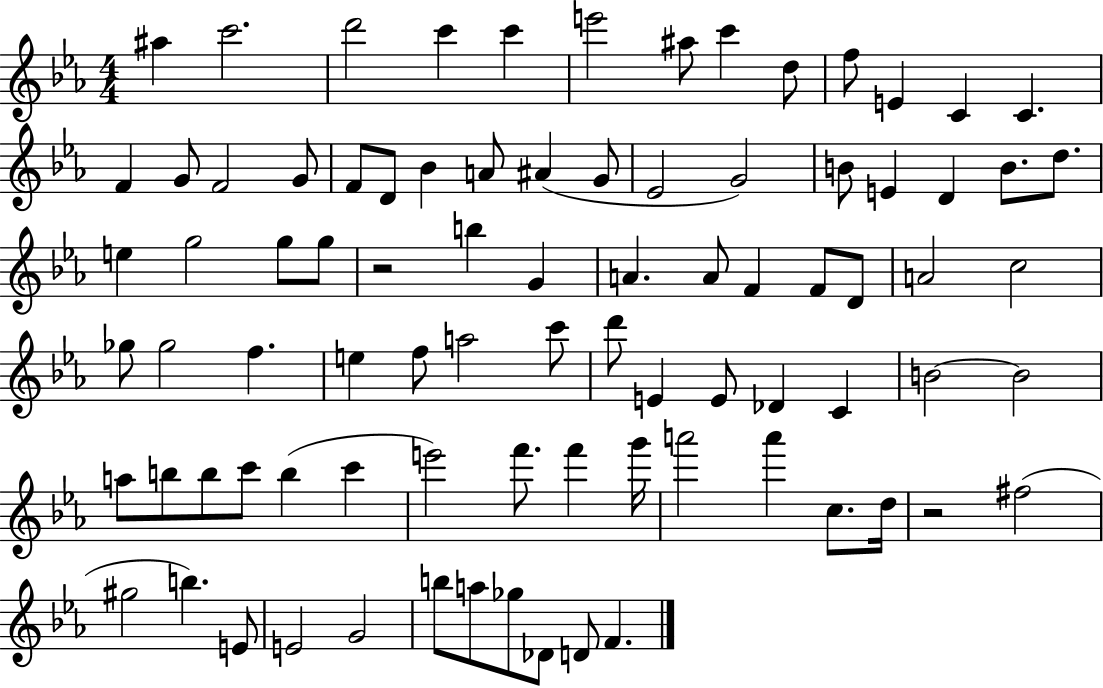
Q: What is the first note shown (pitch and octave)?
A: A#5